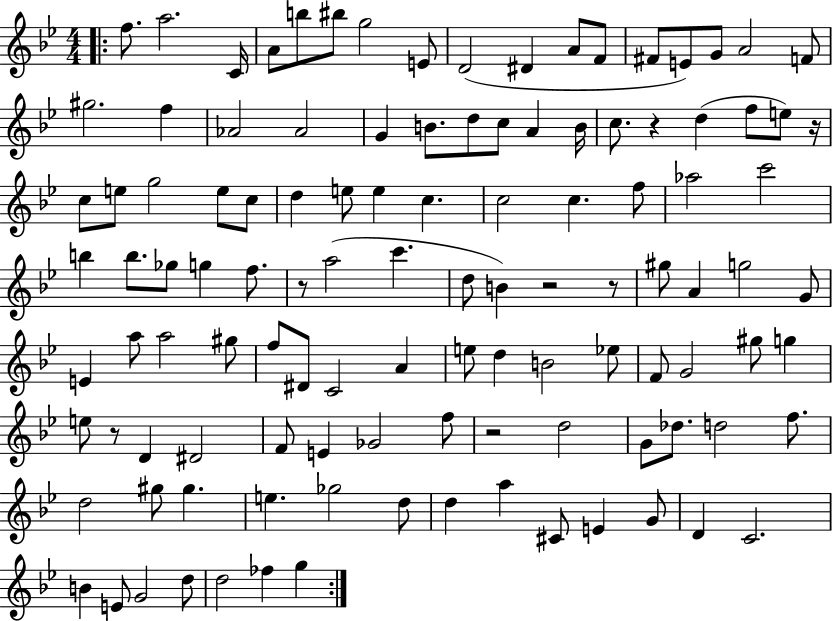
X:1
T:
M:4/4
L:1/8
K:Bb
|: f3/2 a6 C/2 | A =b ^b g4 =E | (D4 ^D2 A F | ^F =E) G A4 =F |
^g6 f2 | _A4 _A4 | G2 =B3/2 d c A2 =B/2 | c3/2 z2 (d2 f =e) z/2 |
c =e g4 =e c | d2 =e =e2 c3 | c4 c3 f | _a4 c'4 |
=b2 =b3/2 _g =g2 f3/2 | z (a4 c'3 | d =B2) z4 z | ^g A2 =g4 =G |
=E2 a a4 ^g | f ^D C4 A2 | =e d2 =B4 _e | F G4 ^g =g2 |
=e z D2 ^D4 | F =E2 _G4 f | z4 d4 | G _d3/2 =d4 f3/2 |
d4 ^g ^g3 | =e3 _g4 d | d2 a2 ^C =E2 G | D2 C6 |
=B2 =E G4 d | d4 _f2 g2 :|